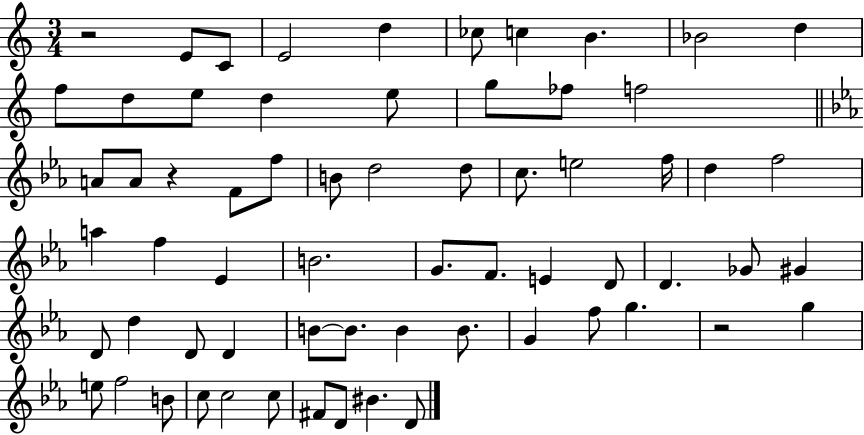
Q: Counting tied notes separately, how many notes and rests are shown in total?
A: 65